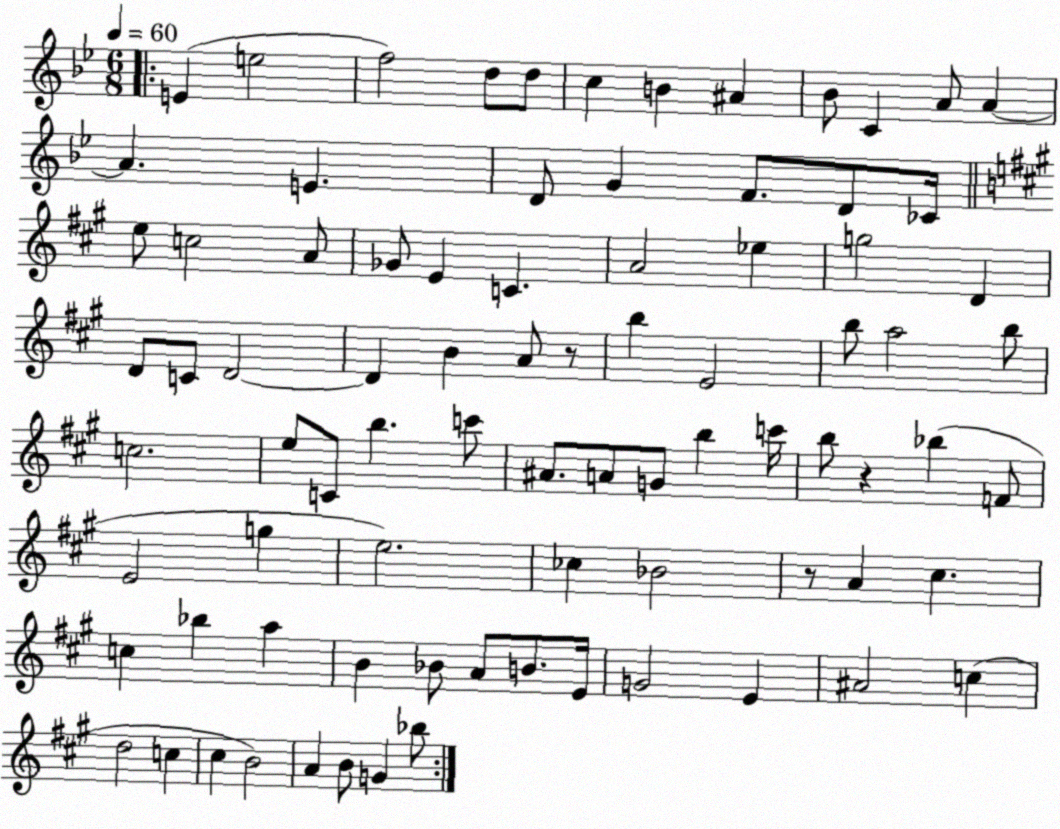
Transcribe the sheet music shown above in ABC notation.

X:1
T:
M:6/8
L:1/8
Q:1/4=60
K:Bb
|: (=E2 =e4 | f4) d d | c2 =B2 ^A2 | B C2 A A2- |
A3 =E3 | D G2 F3/2 D _C/2 ||
K:A
e =c4 A | _G E2 =C3 | A4 _e2 | =g4 D2 |
D =C D4- | D2 B2 A z | b2 E4 | b a4 b |
=c6 | e =C b3 =c' | ^A3/2 =A =G b2 =c'/2 | b z2 (_b2 =F |
E4 =g2 | e6) | _c2 _B4 | z A2 c3 |
=c2 _b2 a2 | B2 _B A =B3/2 E/2 | =G4 E2 | ^A4 (=c2 |
d4 =c2 | c2 B4) | A2 B =G2 _b :|